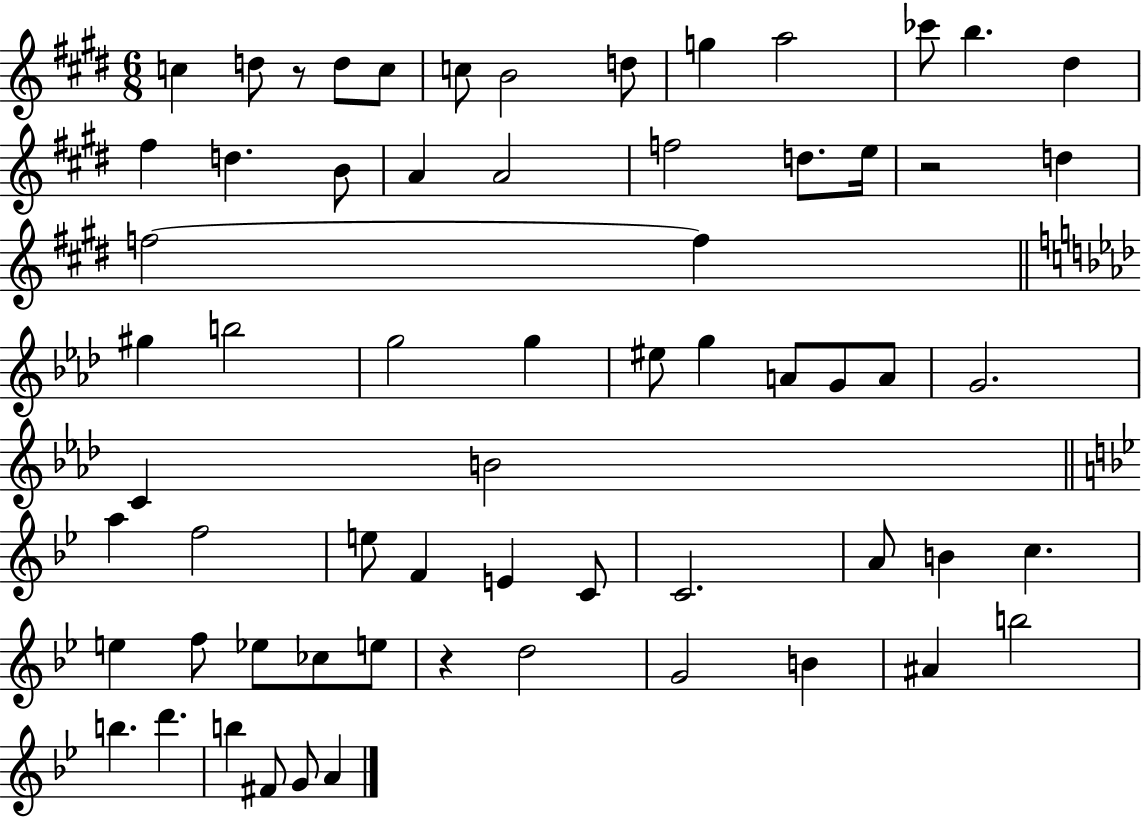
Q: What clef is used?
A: treble